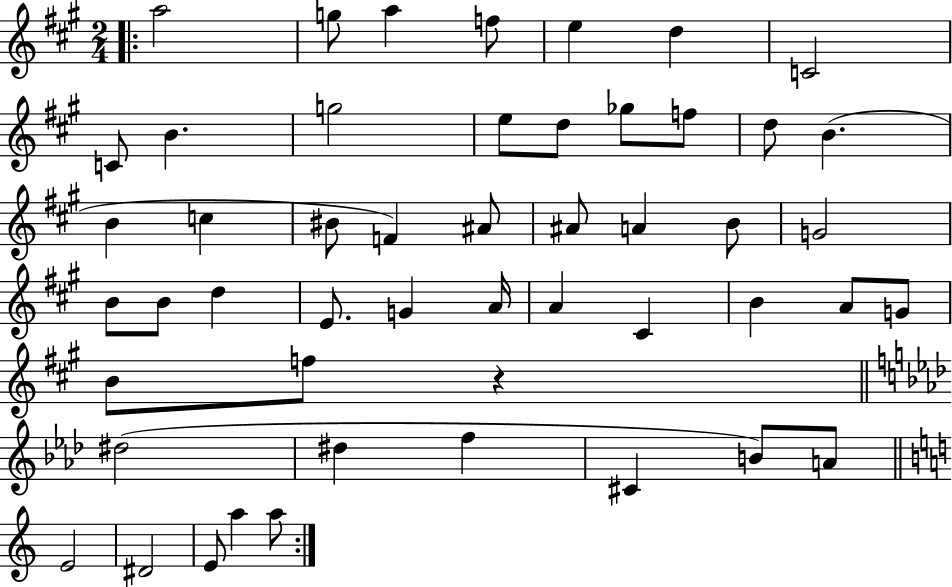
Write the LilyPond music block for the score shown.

{
  \clef treble
  \numericTimeSignature
  \time 2/4
  \key a \major
  \repeat volta 2 { \bar ".|:" a''2 | g''8 a''4 f''8 | e''4 d''4 | c'2 | \break c'8 b'4. | g''2 | e''8 d''8 ges''8 f''8 | d''8 b'4.( | \break b'4 c''4 | bis'8 f'4) ais'8 | ais'8 a'4 b'8 | g'2 | \break b'8 b'8 d''4 | e'8. g'4 a'16 | a'4 cis'4 | b'4 a'8 g'8 | \break b'8 f''8 r4 | \bar "||" \break \key aes \major dis''2( | dis''4 f''4 | cis'4 b'8) a'8 | \bar "||" \break \key c \major e'2 | dis'2 | e'8 a''4 a''8 | }
}